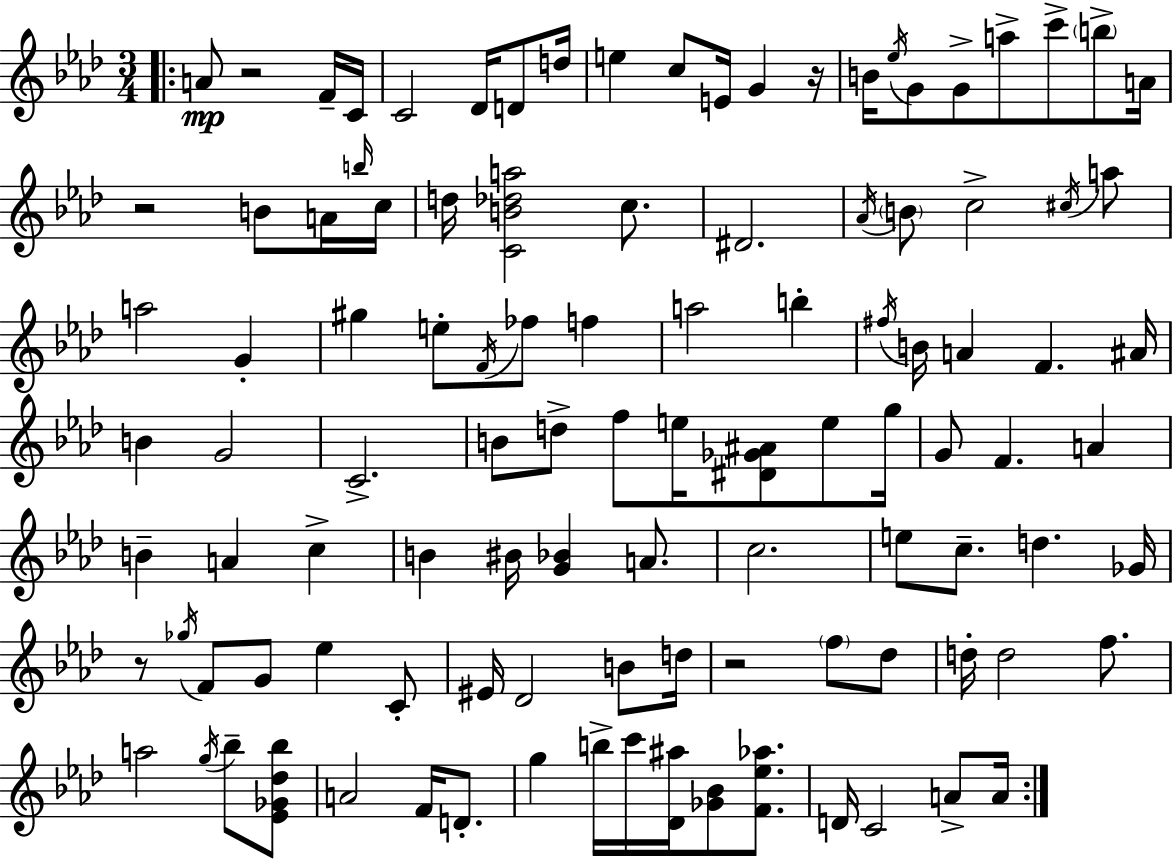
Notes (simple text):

A4/e R/h F4/s C4/s C4/h Db4/s D4/e D5/s E5/q C5/e E4/s G4/q R/s B4/s {Eb5/s} G4/e G4/e A5/e C6/e B5/e A4/s R/h B4/e A4/s {B5/s} C5/s D5/s [C4,B4,Db5,A5]/h C5/e. D#4/h. {Ab4/s} B4/e C5/h {C#5/s} A5/e A5/h G4/q G#5/q E5/e {F4/s} Fb5/e F5/q A5/h B5/q {F#5/s} B4/s A4/q F4/q. A#4/s B4/q G4/h C4/h. B4/e D5/e F5/e E5/s [D#4,Gb4,A#4]/e E5/e G5/s G4/e F4/q. A4/q B4/q A4/q C5/q B4/q B#4/s [G4,Bb4]/q A4/e. C5/h. E5/e C5/e. D5/q. Gb4/s R/e {Gb5/s} F4/e G4/e Eb5/q C4/e E#4/s Db4/h B4/e D5/s R/h F5/e Db5/e D5/s D5/h F5/e. A5/h {G5/s} Bb5/e [Eb4,Gb4,Db5,Bb5]/e A4/h F4/s D4/e. G5/q B5/s C6/s [Db4,A#5]/s [Gb4,Bb4]/e [F4,Eb5,Ab5]/e. D4/s C4/h A4/e A4/s